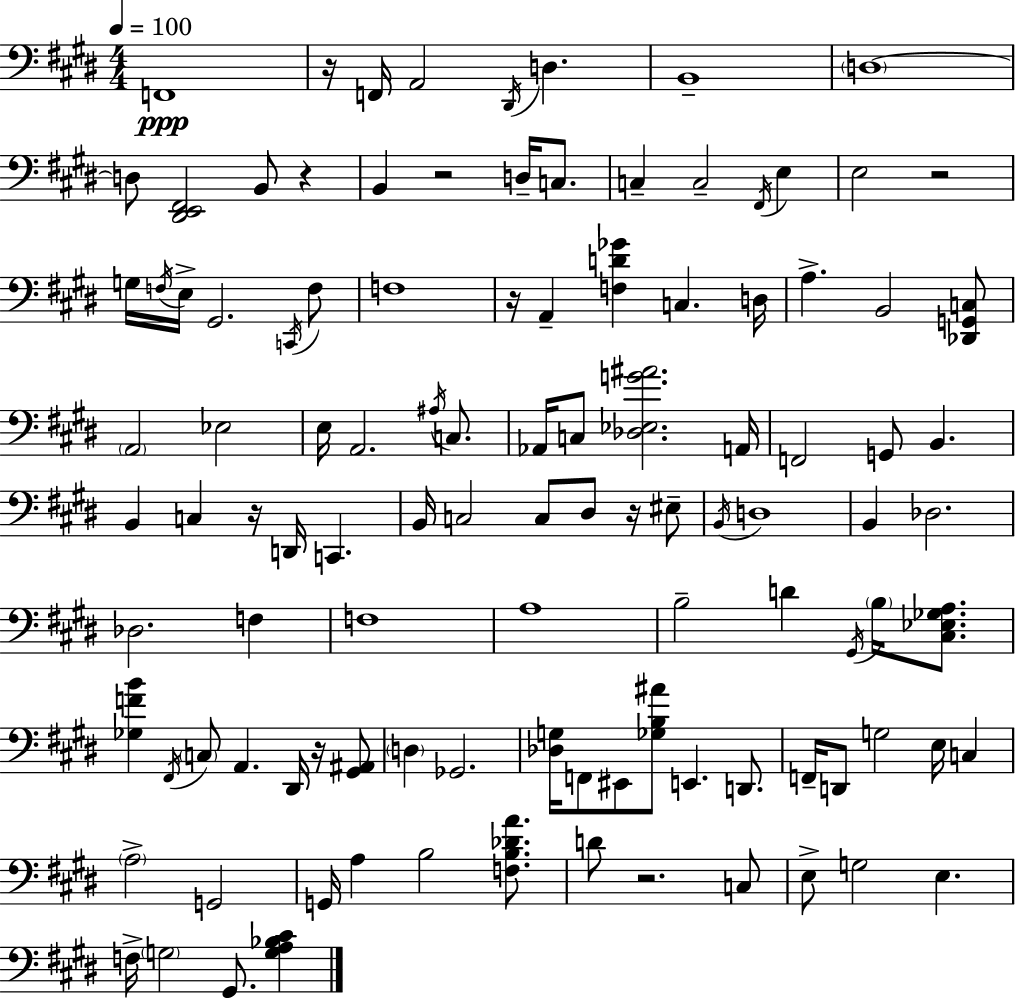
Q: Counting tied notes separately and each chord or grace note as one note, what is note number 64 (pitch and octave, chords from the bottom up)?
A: D4